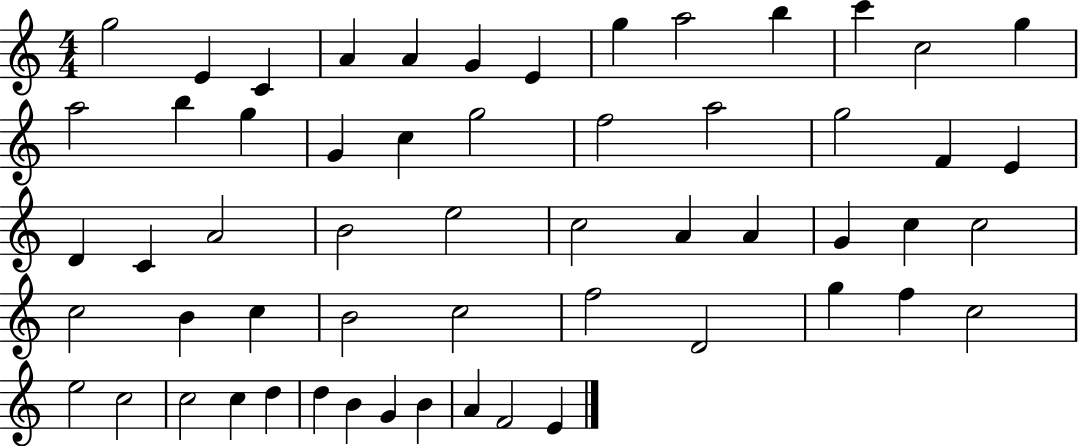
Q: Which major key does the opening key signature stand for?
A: C major